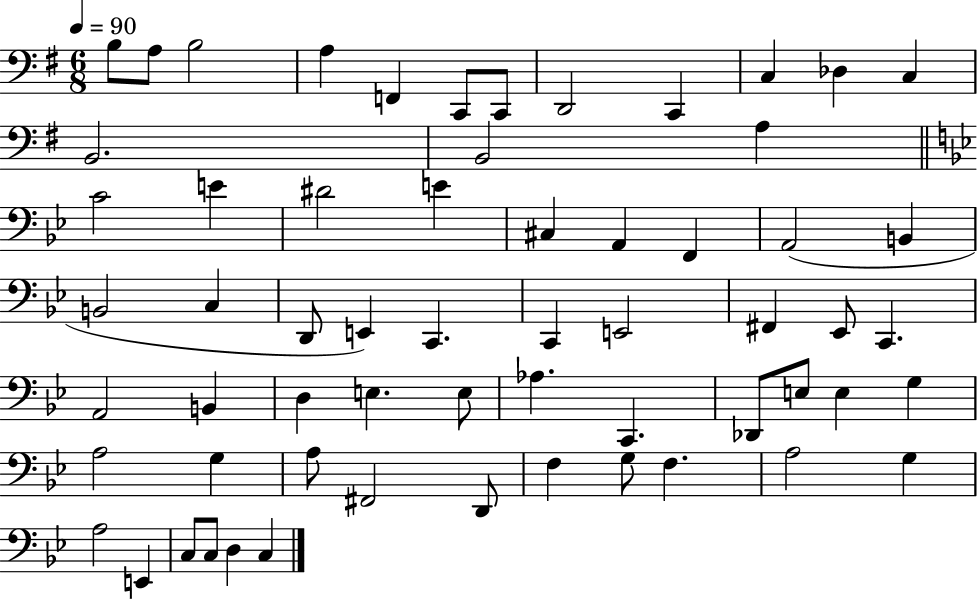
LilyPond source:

{
  \clef bass
  \numericTimeSignature
  \time 6/8
  \key g \major
  \tempo 4 = 90
  b8 a8 b2 | a4 f,4 c,8 c,8 | d,2 c,4 | c4 des4 c4 | \break b,2. | b,2 a4 | \bar "||" \break \key bes \major c'2 e'4 | dis'2 e'4 | cis4 a,4 f,4 | a,2( b,4 | \break b,2 c4 | d,8 e,4) c,4. | c,4 e,2 | fis,4 ees,8 c,4. | \break a,2 b,4 | d4 e4. e8 | aes4. c,4. | des,8 e8 e4 g4 | \break a2 g4 | a8 fis,2 d,8 | f4 g8 f4. | a2 g4 | \break a2 e,4 | c8 c8 d4 c4 | \bar "|."
}